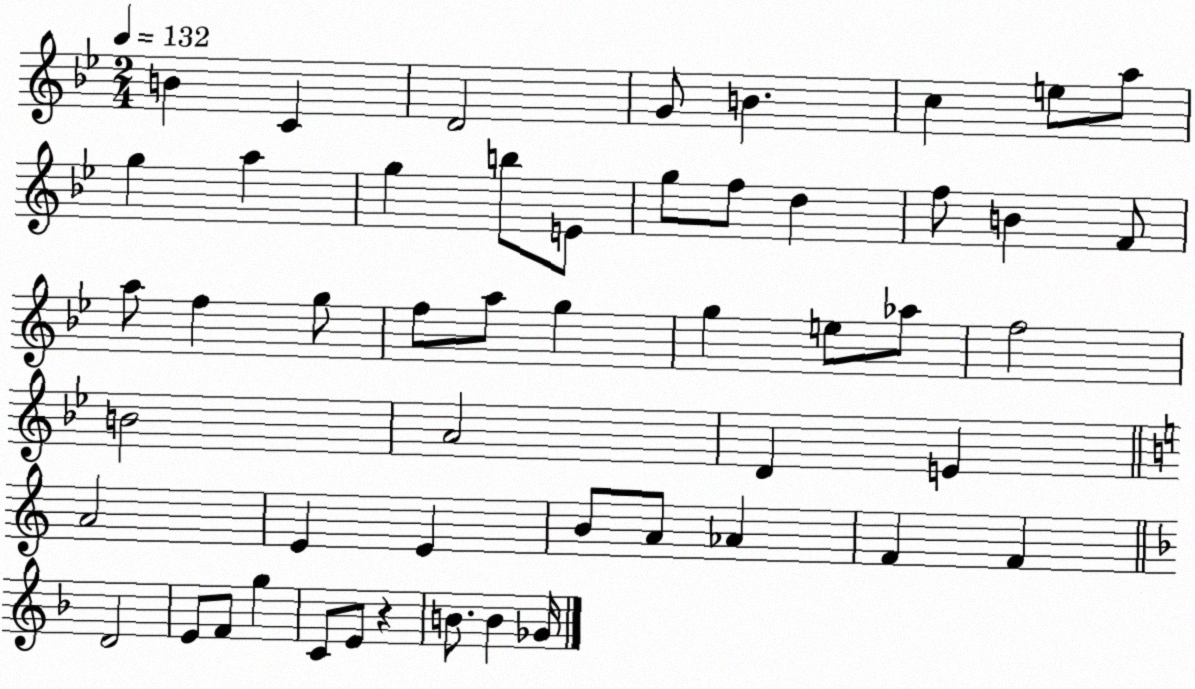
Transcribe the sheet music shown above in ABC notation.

X:1
T:
M:2/4
L:1/8
Q:1/4=132
K:Bb
=B2 C2 | D4 | G =B3 | c2 =e a |
g2 a2 | g2 =b =E | g f d2 | f =B2 F |
a f2 g | f a g2 | g2 =e _a | f4 |
=B4 | A4 | D2 =E2 ||
K:C
A4 | E2 E2 | B A _A2 | F2 F2 ||
K:Dm
D4 | E F g2 | C E z2 | =B3/2 =B2 _G/2 |]